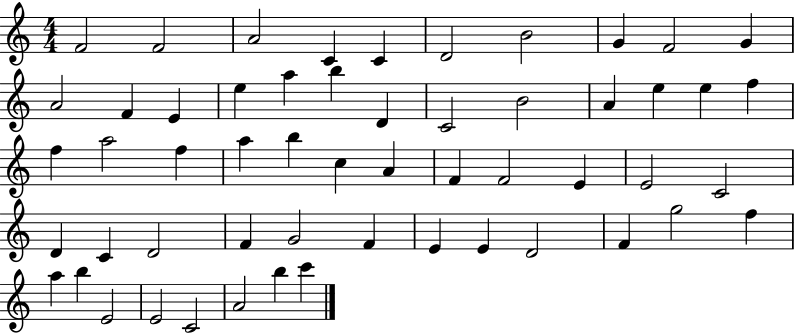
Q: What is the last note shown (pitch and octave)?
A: C6